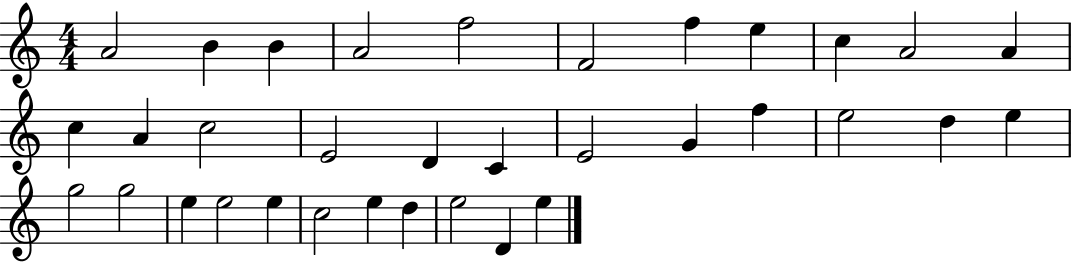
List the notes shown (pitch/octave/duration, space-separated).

A4/h B4/q B4/q A4/h F5/h F4/h F5/q E5/q C5/q A4/h A4/q C5/q A4/q C5/h E4/h D4/q C4/q E4/h G4/q F5/q E5/h D5/q E5/q G5/h G5/h E5/q E5/h E5/q C5/h E5/q D5/q E5/h D4/q E5/q